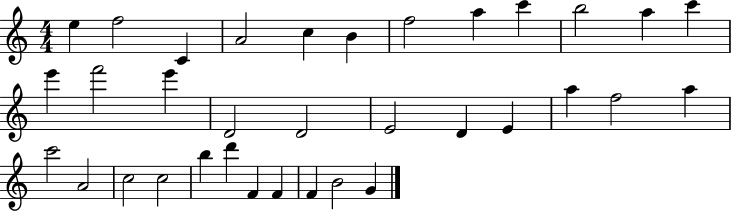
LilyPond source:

{
  \clef treble
  \numericTimeSignature
  \time 4/4
  \key c \major
  e''4 f''2 c'4 | a'2 c''4 b'4 | f''2 a''4 c'''4 | b''2 a''4 c'''4 | \break e'''4 f'''2 e'''4 | d'2 d'2 | e'2 d'4 e'4 | a''4 f''2 a''4 | \break c'''2 a'2 | c''2 c''2 | b''4 d'''4 f'4 f'4 | f'4 b'2 g'4 | \break \bar "|."
}